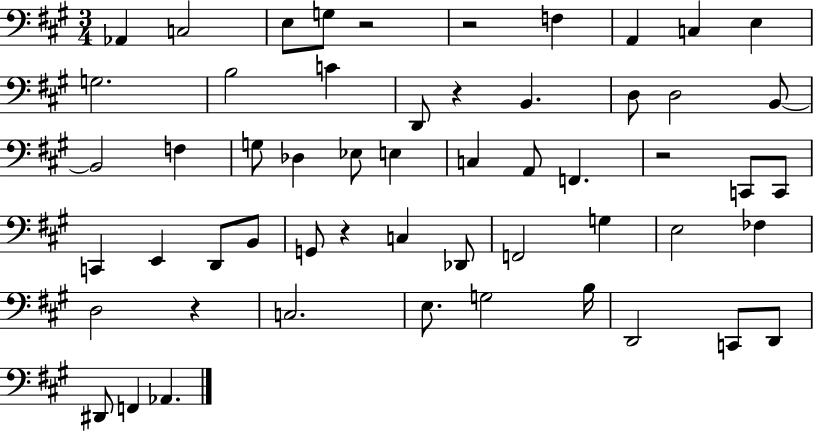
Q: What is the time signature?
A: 3/4